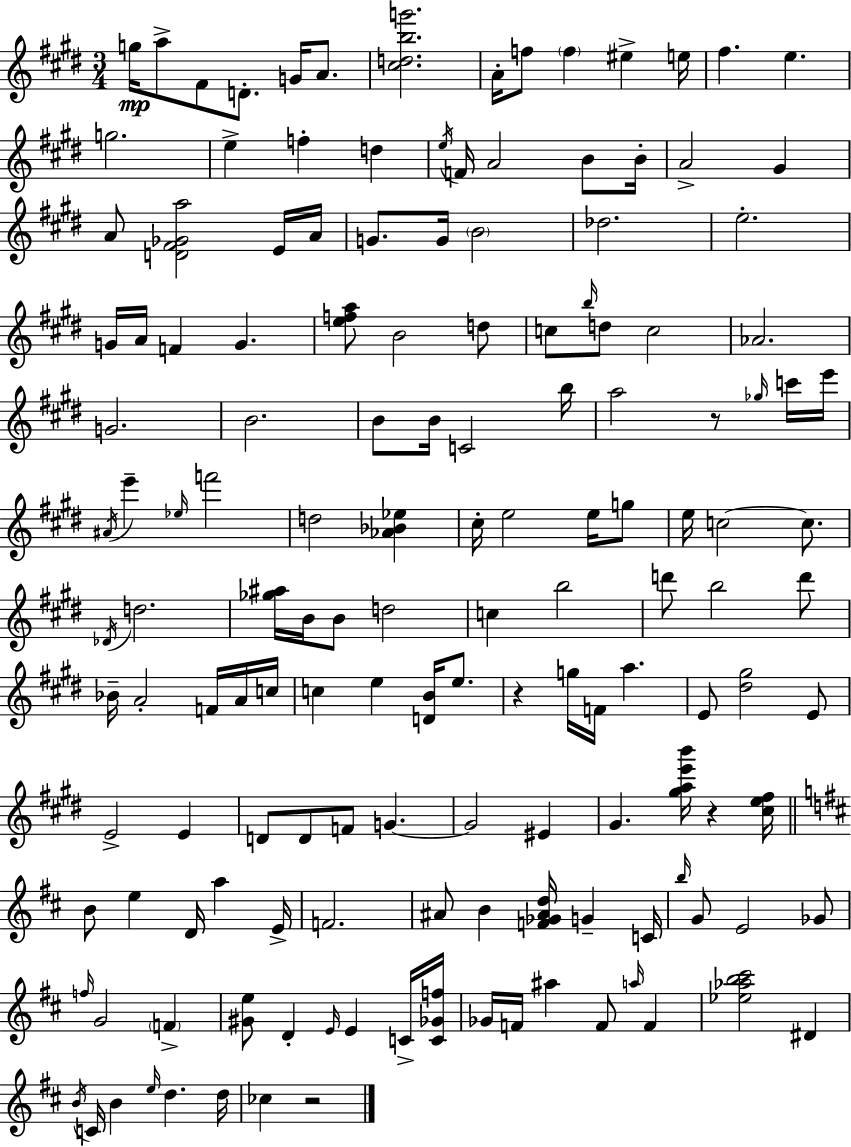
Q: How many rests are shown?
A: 4